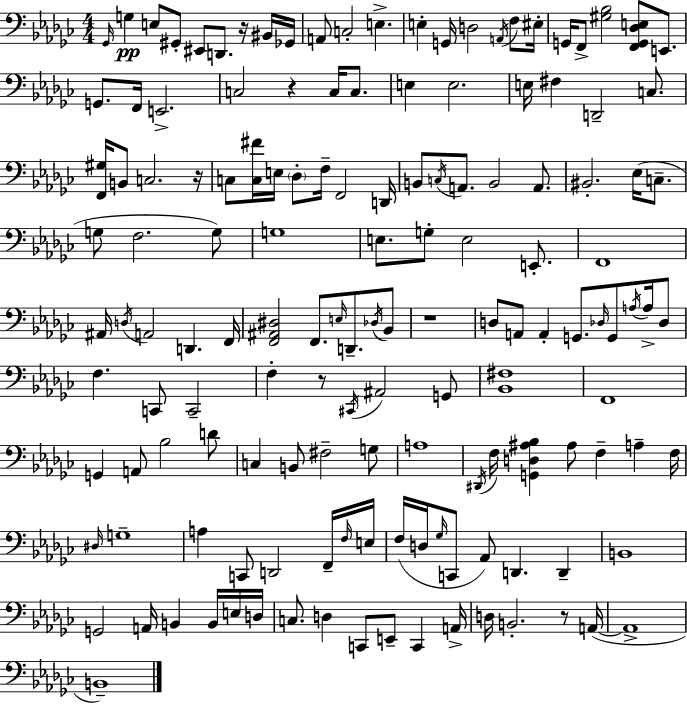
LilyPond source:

{
  \clef bass
  \numericTimeSignature
  \time 4/4
  \key ees \minor
  \grace { ges,16 }\pp g4 e8 gis,8-. eis,8 d,8. r16 bis,16 ges,16 | a,8 c2-. e4.-> | e4-. g,16 d2 \acciaccatura { a,16 } f8 eis16-. | g,16 f,8-> <gis bes>2 <f, g, des e>8 e,8. | \break g,8. f,16 e,2.-> | c2 r4 c16 c8. | e4 e2. | e16 fis4 d,2-- c8. | \break <f, gis>16 b,8 c2. r16 | c8 <c fis'>16 e16 \parenthesize des8-. f16-- f,2 d,16 | b,8 \acciaccatura { c16 } a,8. b,2 a,8. | bis,2.-. ees16( c8.-- | \break g8 f2. g8) | g1 | e8. g8-. e2 e,8.-. | f,1 | \break ais,16 \acciaccatura { d16 } a,2 d,4. f,16 | <f, ais, dis>2 f,8. \grace { e16 } d,8.-- \acciaccatura { des16 } bes,8 | r1 | d8 a,8 a,4-. g,8. \grace { des16 } g,8 \acciaccatura { a16 } a16-> des8 | \break f4. c,8 c,2-- | f4-. r8 \acciaccatura { cis,16 } ais,2 g,8 | <bes, fis>1 | f,1 | \break g,4 a,8 bes2 d'8 | c4 b,8 fis2-- g8 | a1 | \acciaccatura { dis,16 } f16 <g, d ais bes>4 ais8 f4-- a4-- f16 | \break \grace { dis16 } g1-- | a4 c,8 d,2 f,16-- \grace { f16 } e16 | f16( d16 \grace { ges16 } c,8 aes,8) d,4. d,4-- | b,1 | \break g,2 a,16 b,4 b,16 e16 d16 | c8. d4 c,8 e,8-- c,4 a,16-> | d16 b,2.-. r8 a,16~( | a,1-> | \break b,1--) | \bar "|."
}